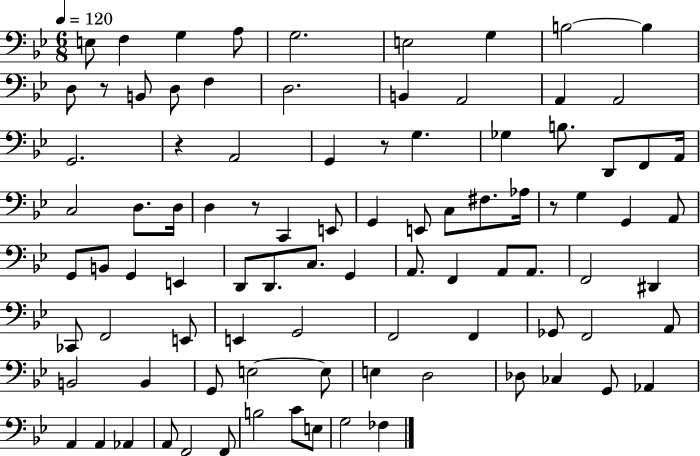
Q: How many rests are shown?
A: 5